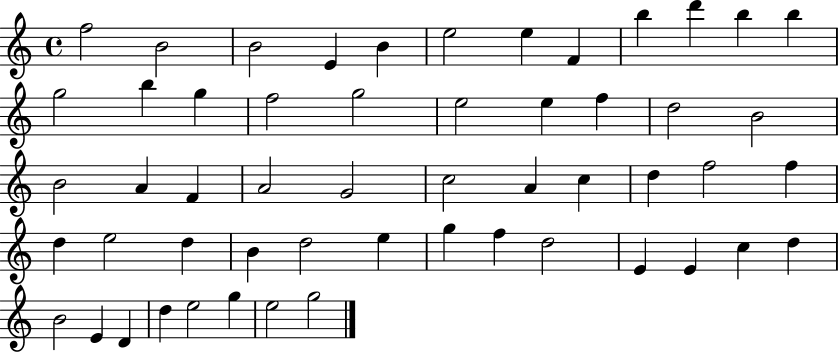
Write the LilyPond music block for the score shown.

{
  \clef treble
  \time 4/4
  \defaultTimeSignature
  \key c \major
  f''2 b'2 | b'2 e'4 b'4 | e''2 e''4 f'4 | b''4 d'''4 b''4 b''4 | \break g''2 b''4 g''4 | f''2 g''2 | e''2 e''4 f''4 | d''2 b'2 | \break b'2 a'4 f'4 | a'2 g'2 | c''2 a'4 c''4 | d''4 f''2 f''4 | \break d''4 e''2 d''4 | b'4 d''2 e''4 | g''4 f''4 d''2 | e'4 e'4 c''4 d''4 | \break b'2 e'4 d'4 | d''4 e''2 g''4 | e''2 g''2 | \bar "|."
}